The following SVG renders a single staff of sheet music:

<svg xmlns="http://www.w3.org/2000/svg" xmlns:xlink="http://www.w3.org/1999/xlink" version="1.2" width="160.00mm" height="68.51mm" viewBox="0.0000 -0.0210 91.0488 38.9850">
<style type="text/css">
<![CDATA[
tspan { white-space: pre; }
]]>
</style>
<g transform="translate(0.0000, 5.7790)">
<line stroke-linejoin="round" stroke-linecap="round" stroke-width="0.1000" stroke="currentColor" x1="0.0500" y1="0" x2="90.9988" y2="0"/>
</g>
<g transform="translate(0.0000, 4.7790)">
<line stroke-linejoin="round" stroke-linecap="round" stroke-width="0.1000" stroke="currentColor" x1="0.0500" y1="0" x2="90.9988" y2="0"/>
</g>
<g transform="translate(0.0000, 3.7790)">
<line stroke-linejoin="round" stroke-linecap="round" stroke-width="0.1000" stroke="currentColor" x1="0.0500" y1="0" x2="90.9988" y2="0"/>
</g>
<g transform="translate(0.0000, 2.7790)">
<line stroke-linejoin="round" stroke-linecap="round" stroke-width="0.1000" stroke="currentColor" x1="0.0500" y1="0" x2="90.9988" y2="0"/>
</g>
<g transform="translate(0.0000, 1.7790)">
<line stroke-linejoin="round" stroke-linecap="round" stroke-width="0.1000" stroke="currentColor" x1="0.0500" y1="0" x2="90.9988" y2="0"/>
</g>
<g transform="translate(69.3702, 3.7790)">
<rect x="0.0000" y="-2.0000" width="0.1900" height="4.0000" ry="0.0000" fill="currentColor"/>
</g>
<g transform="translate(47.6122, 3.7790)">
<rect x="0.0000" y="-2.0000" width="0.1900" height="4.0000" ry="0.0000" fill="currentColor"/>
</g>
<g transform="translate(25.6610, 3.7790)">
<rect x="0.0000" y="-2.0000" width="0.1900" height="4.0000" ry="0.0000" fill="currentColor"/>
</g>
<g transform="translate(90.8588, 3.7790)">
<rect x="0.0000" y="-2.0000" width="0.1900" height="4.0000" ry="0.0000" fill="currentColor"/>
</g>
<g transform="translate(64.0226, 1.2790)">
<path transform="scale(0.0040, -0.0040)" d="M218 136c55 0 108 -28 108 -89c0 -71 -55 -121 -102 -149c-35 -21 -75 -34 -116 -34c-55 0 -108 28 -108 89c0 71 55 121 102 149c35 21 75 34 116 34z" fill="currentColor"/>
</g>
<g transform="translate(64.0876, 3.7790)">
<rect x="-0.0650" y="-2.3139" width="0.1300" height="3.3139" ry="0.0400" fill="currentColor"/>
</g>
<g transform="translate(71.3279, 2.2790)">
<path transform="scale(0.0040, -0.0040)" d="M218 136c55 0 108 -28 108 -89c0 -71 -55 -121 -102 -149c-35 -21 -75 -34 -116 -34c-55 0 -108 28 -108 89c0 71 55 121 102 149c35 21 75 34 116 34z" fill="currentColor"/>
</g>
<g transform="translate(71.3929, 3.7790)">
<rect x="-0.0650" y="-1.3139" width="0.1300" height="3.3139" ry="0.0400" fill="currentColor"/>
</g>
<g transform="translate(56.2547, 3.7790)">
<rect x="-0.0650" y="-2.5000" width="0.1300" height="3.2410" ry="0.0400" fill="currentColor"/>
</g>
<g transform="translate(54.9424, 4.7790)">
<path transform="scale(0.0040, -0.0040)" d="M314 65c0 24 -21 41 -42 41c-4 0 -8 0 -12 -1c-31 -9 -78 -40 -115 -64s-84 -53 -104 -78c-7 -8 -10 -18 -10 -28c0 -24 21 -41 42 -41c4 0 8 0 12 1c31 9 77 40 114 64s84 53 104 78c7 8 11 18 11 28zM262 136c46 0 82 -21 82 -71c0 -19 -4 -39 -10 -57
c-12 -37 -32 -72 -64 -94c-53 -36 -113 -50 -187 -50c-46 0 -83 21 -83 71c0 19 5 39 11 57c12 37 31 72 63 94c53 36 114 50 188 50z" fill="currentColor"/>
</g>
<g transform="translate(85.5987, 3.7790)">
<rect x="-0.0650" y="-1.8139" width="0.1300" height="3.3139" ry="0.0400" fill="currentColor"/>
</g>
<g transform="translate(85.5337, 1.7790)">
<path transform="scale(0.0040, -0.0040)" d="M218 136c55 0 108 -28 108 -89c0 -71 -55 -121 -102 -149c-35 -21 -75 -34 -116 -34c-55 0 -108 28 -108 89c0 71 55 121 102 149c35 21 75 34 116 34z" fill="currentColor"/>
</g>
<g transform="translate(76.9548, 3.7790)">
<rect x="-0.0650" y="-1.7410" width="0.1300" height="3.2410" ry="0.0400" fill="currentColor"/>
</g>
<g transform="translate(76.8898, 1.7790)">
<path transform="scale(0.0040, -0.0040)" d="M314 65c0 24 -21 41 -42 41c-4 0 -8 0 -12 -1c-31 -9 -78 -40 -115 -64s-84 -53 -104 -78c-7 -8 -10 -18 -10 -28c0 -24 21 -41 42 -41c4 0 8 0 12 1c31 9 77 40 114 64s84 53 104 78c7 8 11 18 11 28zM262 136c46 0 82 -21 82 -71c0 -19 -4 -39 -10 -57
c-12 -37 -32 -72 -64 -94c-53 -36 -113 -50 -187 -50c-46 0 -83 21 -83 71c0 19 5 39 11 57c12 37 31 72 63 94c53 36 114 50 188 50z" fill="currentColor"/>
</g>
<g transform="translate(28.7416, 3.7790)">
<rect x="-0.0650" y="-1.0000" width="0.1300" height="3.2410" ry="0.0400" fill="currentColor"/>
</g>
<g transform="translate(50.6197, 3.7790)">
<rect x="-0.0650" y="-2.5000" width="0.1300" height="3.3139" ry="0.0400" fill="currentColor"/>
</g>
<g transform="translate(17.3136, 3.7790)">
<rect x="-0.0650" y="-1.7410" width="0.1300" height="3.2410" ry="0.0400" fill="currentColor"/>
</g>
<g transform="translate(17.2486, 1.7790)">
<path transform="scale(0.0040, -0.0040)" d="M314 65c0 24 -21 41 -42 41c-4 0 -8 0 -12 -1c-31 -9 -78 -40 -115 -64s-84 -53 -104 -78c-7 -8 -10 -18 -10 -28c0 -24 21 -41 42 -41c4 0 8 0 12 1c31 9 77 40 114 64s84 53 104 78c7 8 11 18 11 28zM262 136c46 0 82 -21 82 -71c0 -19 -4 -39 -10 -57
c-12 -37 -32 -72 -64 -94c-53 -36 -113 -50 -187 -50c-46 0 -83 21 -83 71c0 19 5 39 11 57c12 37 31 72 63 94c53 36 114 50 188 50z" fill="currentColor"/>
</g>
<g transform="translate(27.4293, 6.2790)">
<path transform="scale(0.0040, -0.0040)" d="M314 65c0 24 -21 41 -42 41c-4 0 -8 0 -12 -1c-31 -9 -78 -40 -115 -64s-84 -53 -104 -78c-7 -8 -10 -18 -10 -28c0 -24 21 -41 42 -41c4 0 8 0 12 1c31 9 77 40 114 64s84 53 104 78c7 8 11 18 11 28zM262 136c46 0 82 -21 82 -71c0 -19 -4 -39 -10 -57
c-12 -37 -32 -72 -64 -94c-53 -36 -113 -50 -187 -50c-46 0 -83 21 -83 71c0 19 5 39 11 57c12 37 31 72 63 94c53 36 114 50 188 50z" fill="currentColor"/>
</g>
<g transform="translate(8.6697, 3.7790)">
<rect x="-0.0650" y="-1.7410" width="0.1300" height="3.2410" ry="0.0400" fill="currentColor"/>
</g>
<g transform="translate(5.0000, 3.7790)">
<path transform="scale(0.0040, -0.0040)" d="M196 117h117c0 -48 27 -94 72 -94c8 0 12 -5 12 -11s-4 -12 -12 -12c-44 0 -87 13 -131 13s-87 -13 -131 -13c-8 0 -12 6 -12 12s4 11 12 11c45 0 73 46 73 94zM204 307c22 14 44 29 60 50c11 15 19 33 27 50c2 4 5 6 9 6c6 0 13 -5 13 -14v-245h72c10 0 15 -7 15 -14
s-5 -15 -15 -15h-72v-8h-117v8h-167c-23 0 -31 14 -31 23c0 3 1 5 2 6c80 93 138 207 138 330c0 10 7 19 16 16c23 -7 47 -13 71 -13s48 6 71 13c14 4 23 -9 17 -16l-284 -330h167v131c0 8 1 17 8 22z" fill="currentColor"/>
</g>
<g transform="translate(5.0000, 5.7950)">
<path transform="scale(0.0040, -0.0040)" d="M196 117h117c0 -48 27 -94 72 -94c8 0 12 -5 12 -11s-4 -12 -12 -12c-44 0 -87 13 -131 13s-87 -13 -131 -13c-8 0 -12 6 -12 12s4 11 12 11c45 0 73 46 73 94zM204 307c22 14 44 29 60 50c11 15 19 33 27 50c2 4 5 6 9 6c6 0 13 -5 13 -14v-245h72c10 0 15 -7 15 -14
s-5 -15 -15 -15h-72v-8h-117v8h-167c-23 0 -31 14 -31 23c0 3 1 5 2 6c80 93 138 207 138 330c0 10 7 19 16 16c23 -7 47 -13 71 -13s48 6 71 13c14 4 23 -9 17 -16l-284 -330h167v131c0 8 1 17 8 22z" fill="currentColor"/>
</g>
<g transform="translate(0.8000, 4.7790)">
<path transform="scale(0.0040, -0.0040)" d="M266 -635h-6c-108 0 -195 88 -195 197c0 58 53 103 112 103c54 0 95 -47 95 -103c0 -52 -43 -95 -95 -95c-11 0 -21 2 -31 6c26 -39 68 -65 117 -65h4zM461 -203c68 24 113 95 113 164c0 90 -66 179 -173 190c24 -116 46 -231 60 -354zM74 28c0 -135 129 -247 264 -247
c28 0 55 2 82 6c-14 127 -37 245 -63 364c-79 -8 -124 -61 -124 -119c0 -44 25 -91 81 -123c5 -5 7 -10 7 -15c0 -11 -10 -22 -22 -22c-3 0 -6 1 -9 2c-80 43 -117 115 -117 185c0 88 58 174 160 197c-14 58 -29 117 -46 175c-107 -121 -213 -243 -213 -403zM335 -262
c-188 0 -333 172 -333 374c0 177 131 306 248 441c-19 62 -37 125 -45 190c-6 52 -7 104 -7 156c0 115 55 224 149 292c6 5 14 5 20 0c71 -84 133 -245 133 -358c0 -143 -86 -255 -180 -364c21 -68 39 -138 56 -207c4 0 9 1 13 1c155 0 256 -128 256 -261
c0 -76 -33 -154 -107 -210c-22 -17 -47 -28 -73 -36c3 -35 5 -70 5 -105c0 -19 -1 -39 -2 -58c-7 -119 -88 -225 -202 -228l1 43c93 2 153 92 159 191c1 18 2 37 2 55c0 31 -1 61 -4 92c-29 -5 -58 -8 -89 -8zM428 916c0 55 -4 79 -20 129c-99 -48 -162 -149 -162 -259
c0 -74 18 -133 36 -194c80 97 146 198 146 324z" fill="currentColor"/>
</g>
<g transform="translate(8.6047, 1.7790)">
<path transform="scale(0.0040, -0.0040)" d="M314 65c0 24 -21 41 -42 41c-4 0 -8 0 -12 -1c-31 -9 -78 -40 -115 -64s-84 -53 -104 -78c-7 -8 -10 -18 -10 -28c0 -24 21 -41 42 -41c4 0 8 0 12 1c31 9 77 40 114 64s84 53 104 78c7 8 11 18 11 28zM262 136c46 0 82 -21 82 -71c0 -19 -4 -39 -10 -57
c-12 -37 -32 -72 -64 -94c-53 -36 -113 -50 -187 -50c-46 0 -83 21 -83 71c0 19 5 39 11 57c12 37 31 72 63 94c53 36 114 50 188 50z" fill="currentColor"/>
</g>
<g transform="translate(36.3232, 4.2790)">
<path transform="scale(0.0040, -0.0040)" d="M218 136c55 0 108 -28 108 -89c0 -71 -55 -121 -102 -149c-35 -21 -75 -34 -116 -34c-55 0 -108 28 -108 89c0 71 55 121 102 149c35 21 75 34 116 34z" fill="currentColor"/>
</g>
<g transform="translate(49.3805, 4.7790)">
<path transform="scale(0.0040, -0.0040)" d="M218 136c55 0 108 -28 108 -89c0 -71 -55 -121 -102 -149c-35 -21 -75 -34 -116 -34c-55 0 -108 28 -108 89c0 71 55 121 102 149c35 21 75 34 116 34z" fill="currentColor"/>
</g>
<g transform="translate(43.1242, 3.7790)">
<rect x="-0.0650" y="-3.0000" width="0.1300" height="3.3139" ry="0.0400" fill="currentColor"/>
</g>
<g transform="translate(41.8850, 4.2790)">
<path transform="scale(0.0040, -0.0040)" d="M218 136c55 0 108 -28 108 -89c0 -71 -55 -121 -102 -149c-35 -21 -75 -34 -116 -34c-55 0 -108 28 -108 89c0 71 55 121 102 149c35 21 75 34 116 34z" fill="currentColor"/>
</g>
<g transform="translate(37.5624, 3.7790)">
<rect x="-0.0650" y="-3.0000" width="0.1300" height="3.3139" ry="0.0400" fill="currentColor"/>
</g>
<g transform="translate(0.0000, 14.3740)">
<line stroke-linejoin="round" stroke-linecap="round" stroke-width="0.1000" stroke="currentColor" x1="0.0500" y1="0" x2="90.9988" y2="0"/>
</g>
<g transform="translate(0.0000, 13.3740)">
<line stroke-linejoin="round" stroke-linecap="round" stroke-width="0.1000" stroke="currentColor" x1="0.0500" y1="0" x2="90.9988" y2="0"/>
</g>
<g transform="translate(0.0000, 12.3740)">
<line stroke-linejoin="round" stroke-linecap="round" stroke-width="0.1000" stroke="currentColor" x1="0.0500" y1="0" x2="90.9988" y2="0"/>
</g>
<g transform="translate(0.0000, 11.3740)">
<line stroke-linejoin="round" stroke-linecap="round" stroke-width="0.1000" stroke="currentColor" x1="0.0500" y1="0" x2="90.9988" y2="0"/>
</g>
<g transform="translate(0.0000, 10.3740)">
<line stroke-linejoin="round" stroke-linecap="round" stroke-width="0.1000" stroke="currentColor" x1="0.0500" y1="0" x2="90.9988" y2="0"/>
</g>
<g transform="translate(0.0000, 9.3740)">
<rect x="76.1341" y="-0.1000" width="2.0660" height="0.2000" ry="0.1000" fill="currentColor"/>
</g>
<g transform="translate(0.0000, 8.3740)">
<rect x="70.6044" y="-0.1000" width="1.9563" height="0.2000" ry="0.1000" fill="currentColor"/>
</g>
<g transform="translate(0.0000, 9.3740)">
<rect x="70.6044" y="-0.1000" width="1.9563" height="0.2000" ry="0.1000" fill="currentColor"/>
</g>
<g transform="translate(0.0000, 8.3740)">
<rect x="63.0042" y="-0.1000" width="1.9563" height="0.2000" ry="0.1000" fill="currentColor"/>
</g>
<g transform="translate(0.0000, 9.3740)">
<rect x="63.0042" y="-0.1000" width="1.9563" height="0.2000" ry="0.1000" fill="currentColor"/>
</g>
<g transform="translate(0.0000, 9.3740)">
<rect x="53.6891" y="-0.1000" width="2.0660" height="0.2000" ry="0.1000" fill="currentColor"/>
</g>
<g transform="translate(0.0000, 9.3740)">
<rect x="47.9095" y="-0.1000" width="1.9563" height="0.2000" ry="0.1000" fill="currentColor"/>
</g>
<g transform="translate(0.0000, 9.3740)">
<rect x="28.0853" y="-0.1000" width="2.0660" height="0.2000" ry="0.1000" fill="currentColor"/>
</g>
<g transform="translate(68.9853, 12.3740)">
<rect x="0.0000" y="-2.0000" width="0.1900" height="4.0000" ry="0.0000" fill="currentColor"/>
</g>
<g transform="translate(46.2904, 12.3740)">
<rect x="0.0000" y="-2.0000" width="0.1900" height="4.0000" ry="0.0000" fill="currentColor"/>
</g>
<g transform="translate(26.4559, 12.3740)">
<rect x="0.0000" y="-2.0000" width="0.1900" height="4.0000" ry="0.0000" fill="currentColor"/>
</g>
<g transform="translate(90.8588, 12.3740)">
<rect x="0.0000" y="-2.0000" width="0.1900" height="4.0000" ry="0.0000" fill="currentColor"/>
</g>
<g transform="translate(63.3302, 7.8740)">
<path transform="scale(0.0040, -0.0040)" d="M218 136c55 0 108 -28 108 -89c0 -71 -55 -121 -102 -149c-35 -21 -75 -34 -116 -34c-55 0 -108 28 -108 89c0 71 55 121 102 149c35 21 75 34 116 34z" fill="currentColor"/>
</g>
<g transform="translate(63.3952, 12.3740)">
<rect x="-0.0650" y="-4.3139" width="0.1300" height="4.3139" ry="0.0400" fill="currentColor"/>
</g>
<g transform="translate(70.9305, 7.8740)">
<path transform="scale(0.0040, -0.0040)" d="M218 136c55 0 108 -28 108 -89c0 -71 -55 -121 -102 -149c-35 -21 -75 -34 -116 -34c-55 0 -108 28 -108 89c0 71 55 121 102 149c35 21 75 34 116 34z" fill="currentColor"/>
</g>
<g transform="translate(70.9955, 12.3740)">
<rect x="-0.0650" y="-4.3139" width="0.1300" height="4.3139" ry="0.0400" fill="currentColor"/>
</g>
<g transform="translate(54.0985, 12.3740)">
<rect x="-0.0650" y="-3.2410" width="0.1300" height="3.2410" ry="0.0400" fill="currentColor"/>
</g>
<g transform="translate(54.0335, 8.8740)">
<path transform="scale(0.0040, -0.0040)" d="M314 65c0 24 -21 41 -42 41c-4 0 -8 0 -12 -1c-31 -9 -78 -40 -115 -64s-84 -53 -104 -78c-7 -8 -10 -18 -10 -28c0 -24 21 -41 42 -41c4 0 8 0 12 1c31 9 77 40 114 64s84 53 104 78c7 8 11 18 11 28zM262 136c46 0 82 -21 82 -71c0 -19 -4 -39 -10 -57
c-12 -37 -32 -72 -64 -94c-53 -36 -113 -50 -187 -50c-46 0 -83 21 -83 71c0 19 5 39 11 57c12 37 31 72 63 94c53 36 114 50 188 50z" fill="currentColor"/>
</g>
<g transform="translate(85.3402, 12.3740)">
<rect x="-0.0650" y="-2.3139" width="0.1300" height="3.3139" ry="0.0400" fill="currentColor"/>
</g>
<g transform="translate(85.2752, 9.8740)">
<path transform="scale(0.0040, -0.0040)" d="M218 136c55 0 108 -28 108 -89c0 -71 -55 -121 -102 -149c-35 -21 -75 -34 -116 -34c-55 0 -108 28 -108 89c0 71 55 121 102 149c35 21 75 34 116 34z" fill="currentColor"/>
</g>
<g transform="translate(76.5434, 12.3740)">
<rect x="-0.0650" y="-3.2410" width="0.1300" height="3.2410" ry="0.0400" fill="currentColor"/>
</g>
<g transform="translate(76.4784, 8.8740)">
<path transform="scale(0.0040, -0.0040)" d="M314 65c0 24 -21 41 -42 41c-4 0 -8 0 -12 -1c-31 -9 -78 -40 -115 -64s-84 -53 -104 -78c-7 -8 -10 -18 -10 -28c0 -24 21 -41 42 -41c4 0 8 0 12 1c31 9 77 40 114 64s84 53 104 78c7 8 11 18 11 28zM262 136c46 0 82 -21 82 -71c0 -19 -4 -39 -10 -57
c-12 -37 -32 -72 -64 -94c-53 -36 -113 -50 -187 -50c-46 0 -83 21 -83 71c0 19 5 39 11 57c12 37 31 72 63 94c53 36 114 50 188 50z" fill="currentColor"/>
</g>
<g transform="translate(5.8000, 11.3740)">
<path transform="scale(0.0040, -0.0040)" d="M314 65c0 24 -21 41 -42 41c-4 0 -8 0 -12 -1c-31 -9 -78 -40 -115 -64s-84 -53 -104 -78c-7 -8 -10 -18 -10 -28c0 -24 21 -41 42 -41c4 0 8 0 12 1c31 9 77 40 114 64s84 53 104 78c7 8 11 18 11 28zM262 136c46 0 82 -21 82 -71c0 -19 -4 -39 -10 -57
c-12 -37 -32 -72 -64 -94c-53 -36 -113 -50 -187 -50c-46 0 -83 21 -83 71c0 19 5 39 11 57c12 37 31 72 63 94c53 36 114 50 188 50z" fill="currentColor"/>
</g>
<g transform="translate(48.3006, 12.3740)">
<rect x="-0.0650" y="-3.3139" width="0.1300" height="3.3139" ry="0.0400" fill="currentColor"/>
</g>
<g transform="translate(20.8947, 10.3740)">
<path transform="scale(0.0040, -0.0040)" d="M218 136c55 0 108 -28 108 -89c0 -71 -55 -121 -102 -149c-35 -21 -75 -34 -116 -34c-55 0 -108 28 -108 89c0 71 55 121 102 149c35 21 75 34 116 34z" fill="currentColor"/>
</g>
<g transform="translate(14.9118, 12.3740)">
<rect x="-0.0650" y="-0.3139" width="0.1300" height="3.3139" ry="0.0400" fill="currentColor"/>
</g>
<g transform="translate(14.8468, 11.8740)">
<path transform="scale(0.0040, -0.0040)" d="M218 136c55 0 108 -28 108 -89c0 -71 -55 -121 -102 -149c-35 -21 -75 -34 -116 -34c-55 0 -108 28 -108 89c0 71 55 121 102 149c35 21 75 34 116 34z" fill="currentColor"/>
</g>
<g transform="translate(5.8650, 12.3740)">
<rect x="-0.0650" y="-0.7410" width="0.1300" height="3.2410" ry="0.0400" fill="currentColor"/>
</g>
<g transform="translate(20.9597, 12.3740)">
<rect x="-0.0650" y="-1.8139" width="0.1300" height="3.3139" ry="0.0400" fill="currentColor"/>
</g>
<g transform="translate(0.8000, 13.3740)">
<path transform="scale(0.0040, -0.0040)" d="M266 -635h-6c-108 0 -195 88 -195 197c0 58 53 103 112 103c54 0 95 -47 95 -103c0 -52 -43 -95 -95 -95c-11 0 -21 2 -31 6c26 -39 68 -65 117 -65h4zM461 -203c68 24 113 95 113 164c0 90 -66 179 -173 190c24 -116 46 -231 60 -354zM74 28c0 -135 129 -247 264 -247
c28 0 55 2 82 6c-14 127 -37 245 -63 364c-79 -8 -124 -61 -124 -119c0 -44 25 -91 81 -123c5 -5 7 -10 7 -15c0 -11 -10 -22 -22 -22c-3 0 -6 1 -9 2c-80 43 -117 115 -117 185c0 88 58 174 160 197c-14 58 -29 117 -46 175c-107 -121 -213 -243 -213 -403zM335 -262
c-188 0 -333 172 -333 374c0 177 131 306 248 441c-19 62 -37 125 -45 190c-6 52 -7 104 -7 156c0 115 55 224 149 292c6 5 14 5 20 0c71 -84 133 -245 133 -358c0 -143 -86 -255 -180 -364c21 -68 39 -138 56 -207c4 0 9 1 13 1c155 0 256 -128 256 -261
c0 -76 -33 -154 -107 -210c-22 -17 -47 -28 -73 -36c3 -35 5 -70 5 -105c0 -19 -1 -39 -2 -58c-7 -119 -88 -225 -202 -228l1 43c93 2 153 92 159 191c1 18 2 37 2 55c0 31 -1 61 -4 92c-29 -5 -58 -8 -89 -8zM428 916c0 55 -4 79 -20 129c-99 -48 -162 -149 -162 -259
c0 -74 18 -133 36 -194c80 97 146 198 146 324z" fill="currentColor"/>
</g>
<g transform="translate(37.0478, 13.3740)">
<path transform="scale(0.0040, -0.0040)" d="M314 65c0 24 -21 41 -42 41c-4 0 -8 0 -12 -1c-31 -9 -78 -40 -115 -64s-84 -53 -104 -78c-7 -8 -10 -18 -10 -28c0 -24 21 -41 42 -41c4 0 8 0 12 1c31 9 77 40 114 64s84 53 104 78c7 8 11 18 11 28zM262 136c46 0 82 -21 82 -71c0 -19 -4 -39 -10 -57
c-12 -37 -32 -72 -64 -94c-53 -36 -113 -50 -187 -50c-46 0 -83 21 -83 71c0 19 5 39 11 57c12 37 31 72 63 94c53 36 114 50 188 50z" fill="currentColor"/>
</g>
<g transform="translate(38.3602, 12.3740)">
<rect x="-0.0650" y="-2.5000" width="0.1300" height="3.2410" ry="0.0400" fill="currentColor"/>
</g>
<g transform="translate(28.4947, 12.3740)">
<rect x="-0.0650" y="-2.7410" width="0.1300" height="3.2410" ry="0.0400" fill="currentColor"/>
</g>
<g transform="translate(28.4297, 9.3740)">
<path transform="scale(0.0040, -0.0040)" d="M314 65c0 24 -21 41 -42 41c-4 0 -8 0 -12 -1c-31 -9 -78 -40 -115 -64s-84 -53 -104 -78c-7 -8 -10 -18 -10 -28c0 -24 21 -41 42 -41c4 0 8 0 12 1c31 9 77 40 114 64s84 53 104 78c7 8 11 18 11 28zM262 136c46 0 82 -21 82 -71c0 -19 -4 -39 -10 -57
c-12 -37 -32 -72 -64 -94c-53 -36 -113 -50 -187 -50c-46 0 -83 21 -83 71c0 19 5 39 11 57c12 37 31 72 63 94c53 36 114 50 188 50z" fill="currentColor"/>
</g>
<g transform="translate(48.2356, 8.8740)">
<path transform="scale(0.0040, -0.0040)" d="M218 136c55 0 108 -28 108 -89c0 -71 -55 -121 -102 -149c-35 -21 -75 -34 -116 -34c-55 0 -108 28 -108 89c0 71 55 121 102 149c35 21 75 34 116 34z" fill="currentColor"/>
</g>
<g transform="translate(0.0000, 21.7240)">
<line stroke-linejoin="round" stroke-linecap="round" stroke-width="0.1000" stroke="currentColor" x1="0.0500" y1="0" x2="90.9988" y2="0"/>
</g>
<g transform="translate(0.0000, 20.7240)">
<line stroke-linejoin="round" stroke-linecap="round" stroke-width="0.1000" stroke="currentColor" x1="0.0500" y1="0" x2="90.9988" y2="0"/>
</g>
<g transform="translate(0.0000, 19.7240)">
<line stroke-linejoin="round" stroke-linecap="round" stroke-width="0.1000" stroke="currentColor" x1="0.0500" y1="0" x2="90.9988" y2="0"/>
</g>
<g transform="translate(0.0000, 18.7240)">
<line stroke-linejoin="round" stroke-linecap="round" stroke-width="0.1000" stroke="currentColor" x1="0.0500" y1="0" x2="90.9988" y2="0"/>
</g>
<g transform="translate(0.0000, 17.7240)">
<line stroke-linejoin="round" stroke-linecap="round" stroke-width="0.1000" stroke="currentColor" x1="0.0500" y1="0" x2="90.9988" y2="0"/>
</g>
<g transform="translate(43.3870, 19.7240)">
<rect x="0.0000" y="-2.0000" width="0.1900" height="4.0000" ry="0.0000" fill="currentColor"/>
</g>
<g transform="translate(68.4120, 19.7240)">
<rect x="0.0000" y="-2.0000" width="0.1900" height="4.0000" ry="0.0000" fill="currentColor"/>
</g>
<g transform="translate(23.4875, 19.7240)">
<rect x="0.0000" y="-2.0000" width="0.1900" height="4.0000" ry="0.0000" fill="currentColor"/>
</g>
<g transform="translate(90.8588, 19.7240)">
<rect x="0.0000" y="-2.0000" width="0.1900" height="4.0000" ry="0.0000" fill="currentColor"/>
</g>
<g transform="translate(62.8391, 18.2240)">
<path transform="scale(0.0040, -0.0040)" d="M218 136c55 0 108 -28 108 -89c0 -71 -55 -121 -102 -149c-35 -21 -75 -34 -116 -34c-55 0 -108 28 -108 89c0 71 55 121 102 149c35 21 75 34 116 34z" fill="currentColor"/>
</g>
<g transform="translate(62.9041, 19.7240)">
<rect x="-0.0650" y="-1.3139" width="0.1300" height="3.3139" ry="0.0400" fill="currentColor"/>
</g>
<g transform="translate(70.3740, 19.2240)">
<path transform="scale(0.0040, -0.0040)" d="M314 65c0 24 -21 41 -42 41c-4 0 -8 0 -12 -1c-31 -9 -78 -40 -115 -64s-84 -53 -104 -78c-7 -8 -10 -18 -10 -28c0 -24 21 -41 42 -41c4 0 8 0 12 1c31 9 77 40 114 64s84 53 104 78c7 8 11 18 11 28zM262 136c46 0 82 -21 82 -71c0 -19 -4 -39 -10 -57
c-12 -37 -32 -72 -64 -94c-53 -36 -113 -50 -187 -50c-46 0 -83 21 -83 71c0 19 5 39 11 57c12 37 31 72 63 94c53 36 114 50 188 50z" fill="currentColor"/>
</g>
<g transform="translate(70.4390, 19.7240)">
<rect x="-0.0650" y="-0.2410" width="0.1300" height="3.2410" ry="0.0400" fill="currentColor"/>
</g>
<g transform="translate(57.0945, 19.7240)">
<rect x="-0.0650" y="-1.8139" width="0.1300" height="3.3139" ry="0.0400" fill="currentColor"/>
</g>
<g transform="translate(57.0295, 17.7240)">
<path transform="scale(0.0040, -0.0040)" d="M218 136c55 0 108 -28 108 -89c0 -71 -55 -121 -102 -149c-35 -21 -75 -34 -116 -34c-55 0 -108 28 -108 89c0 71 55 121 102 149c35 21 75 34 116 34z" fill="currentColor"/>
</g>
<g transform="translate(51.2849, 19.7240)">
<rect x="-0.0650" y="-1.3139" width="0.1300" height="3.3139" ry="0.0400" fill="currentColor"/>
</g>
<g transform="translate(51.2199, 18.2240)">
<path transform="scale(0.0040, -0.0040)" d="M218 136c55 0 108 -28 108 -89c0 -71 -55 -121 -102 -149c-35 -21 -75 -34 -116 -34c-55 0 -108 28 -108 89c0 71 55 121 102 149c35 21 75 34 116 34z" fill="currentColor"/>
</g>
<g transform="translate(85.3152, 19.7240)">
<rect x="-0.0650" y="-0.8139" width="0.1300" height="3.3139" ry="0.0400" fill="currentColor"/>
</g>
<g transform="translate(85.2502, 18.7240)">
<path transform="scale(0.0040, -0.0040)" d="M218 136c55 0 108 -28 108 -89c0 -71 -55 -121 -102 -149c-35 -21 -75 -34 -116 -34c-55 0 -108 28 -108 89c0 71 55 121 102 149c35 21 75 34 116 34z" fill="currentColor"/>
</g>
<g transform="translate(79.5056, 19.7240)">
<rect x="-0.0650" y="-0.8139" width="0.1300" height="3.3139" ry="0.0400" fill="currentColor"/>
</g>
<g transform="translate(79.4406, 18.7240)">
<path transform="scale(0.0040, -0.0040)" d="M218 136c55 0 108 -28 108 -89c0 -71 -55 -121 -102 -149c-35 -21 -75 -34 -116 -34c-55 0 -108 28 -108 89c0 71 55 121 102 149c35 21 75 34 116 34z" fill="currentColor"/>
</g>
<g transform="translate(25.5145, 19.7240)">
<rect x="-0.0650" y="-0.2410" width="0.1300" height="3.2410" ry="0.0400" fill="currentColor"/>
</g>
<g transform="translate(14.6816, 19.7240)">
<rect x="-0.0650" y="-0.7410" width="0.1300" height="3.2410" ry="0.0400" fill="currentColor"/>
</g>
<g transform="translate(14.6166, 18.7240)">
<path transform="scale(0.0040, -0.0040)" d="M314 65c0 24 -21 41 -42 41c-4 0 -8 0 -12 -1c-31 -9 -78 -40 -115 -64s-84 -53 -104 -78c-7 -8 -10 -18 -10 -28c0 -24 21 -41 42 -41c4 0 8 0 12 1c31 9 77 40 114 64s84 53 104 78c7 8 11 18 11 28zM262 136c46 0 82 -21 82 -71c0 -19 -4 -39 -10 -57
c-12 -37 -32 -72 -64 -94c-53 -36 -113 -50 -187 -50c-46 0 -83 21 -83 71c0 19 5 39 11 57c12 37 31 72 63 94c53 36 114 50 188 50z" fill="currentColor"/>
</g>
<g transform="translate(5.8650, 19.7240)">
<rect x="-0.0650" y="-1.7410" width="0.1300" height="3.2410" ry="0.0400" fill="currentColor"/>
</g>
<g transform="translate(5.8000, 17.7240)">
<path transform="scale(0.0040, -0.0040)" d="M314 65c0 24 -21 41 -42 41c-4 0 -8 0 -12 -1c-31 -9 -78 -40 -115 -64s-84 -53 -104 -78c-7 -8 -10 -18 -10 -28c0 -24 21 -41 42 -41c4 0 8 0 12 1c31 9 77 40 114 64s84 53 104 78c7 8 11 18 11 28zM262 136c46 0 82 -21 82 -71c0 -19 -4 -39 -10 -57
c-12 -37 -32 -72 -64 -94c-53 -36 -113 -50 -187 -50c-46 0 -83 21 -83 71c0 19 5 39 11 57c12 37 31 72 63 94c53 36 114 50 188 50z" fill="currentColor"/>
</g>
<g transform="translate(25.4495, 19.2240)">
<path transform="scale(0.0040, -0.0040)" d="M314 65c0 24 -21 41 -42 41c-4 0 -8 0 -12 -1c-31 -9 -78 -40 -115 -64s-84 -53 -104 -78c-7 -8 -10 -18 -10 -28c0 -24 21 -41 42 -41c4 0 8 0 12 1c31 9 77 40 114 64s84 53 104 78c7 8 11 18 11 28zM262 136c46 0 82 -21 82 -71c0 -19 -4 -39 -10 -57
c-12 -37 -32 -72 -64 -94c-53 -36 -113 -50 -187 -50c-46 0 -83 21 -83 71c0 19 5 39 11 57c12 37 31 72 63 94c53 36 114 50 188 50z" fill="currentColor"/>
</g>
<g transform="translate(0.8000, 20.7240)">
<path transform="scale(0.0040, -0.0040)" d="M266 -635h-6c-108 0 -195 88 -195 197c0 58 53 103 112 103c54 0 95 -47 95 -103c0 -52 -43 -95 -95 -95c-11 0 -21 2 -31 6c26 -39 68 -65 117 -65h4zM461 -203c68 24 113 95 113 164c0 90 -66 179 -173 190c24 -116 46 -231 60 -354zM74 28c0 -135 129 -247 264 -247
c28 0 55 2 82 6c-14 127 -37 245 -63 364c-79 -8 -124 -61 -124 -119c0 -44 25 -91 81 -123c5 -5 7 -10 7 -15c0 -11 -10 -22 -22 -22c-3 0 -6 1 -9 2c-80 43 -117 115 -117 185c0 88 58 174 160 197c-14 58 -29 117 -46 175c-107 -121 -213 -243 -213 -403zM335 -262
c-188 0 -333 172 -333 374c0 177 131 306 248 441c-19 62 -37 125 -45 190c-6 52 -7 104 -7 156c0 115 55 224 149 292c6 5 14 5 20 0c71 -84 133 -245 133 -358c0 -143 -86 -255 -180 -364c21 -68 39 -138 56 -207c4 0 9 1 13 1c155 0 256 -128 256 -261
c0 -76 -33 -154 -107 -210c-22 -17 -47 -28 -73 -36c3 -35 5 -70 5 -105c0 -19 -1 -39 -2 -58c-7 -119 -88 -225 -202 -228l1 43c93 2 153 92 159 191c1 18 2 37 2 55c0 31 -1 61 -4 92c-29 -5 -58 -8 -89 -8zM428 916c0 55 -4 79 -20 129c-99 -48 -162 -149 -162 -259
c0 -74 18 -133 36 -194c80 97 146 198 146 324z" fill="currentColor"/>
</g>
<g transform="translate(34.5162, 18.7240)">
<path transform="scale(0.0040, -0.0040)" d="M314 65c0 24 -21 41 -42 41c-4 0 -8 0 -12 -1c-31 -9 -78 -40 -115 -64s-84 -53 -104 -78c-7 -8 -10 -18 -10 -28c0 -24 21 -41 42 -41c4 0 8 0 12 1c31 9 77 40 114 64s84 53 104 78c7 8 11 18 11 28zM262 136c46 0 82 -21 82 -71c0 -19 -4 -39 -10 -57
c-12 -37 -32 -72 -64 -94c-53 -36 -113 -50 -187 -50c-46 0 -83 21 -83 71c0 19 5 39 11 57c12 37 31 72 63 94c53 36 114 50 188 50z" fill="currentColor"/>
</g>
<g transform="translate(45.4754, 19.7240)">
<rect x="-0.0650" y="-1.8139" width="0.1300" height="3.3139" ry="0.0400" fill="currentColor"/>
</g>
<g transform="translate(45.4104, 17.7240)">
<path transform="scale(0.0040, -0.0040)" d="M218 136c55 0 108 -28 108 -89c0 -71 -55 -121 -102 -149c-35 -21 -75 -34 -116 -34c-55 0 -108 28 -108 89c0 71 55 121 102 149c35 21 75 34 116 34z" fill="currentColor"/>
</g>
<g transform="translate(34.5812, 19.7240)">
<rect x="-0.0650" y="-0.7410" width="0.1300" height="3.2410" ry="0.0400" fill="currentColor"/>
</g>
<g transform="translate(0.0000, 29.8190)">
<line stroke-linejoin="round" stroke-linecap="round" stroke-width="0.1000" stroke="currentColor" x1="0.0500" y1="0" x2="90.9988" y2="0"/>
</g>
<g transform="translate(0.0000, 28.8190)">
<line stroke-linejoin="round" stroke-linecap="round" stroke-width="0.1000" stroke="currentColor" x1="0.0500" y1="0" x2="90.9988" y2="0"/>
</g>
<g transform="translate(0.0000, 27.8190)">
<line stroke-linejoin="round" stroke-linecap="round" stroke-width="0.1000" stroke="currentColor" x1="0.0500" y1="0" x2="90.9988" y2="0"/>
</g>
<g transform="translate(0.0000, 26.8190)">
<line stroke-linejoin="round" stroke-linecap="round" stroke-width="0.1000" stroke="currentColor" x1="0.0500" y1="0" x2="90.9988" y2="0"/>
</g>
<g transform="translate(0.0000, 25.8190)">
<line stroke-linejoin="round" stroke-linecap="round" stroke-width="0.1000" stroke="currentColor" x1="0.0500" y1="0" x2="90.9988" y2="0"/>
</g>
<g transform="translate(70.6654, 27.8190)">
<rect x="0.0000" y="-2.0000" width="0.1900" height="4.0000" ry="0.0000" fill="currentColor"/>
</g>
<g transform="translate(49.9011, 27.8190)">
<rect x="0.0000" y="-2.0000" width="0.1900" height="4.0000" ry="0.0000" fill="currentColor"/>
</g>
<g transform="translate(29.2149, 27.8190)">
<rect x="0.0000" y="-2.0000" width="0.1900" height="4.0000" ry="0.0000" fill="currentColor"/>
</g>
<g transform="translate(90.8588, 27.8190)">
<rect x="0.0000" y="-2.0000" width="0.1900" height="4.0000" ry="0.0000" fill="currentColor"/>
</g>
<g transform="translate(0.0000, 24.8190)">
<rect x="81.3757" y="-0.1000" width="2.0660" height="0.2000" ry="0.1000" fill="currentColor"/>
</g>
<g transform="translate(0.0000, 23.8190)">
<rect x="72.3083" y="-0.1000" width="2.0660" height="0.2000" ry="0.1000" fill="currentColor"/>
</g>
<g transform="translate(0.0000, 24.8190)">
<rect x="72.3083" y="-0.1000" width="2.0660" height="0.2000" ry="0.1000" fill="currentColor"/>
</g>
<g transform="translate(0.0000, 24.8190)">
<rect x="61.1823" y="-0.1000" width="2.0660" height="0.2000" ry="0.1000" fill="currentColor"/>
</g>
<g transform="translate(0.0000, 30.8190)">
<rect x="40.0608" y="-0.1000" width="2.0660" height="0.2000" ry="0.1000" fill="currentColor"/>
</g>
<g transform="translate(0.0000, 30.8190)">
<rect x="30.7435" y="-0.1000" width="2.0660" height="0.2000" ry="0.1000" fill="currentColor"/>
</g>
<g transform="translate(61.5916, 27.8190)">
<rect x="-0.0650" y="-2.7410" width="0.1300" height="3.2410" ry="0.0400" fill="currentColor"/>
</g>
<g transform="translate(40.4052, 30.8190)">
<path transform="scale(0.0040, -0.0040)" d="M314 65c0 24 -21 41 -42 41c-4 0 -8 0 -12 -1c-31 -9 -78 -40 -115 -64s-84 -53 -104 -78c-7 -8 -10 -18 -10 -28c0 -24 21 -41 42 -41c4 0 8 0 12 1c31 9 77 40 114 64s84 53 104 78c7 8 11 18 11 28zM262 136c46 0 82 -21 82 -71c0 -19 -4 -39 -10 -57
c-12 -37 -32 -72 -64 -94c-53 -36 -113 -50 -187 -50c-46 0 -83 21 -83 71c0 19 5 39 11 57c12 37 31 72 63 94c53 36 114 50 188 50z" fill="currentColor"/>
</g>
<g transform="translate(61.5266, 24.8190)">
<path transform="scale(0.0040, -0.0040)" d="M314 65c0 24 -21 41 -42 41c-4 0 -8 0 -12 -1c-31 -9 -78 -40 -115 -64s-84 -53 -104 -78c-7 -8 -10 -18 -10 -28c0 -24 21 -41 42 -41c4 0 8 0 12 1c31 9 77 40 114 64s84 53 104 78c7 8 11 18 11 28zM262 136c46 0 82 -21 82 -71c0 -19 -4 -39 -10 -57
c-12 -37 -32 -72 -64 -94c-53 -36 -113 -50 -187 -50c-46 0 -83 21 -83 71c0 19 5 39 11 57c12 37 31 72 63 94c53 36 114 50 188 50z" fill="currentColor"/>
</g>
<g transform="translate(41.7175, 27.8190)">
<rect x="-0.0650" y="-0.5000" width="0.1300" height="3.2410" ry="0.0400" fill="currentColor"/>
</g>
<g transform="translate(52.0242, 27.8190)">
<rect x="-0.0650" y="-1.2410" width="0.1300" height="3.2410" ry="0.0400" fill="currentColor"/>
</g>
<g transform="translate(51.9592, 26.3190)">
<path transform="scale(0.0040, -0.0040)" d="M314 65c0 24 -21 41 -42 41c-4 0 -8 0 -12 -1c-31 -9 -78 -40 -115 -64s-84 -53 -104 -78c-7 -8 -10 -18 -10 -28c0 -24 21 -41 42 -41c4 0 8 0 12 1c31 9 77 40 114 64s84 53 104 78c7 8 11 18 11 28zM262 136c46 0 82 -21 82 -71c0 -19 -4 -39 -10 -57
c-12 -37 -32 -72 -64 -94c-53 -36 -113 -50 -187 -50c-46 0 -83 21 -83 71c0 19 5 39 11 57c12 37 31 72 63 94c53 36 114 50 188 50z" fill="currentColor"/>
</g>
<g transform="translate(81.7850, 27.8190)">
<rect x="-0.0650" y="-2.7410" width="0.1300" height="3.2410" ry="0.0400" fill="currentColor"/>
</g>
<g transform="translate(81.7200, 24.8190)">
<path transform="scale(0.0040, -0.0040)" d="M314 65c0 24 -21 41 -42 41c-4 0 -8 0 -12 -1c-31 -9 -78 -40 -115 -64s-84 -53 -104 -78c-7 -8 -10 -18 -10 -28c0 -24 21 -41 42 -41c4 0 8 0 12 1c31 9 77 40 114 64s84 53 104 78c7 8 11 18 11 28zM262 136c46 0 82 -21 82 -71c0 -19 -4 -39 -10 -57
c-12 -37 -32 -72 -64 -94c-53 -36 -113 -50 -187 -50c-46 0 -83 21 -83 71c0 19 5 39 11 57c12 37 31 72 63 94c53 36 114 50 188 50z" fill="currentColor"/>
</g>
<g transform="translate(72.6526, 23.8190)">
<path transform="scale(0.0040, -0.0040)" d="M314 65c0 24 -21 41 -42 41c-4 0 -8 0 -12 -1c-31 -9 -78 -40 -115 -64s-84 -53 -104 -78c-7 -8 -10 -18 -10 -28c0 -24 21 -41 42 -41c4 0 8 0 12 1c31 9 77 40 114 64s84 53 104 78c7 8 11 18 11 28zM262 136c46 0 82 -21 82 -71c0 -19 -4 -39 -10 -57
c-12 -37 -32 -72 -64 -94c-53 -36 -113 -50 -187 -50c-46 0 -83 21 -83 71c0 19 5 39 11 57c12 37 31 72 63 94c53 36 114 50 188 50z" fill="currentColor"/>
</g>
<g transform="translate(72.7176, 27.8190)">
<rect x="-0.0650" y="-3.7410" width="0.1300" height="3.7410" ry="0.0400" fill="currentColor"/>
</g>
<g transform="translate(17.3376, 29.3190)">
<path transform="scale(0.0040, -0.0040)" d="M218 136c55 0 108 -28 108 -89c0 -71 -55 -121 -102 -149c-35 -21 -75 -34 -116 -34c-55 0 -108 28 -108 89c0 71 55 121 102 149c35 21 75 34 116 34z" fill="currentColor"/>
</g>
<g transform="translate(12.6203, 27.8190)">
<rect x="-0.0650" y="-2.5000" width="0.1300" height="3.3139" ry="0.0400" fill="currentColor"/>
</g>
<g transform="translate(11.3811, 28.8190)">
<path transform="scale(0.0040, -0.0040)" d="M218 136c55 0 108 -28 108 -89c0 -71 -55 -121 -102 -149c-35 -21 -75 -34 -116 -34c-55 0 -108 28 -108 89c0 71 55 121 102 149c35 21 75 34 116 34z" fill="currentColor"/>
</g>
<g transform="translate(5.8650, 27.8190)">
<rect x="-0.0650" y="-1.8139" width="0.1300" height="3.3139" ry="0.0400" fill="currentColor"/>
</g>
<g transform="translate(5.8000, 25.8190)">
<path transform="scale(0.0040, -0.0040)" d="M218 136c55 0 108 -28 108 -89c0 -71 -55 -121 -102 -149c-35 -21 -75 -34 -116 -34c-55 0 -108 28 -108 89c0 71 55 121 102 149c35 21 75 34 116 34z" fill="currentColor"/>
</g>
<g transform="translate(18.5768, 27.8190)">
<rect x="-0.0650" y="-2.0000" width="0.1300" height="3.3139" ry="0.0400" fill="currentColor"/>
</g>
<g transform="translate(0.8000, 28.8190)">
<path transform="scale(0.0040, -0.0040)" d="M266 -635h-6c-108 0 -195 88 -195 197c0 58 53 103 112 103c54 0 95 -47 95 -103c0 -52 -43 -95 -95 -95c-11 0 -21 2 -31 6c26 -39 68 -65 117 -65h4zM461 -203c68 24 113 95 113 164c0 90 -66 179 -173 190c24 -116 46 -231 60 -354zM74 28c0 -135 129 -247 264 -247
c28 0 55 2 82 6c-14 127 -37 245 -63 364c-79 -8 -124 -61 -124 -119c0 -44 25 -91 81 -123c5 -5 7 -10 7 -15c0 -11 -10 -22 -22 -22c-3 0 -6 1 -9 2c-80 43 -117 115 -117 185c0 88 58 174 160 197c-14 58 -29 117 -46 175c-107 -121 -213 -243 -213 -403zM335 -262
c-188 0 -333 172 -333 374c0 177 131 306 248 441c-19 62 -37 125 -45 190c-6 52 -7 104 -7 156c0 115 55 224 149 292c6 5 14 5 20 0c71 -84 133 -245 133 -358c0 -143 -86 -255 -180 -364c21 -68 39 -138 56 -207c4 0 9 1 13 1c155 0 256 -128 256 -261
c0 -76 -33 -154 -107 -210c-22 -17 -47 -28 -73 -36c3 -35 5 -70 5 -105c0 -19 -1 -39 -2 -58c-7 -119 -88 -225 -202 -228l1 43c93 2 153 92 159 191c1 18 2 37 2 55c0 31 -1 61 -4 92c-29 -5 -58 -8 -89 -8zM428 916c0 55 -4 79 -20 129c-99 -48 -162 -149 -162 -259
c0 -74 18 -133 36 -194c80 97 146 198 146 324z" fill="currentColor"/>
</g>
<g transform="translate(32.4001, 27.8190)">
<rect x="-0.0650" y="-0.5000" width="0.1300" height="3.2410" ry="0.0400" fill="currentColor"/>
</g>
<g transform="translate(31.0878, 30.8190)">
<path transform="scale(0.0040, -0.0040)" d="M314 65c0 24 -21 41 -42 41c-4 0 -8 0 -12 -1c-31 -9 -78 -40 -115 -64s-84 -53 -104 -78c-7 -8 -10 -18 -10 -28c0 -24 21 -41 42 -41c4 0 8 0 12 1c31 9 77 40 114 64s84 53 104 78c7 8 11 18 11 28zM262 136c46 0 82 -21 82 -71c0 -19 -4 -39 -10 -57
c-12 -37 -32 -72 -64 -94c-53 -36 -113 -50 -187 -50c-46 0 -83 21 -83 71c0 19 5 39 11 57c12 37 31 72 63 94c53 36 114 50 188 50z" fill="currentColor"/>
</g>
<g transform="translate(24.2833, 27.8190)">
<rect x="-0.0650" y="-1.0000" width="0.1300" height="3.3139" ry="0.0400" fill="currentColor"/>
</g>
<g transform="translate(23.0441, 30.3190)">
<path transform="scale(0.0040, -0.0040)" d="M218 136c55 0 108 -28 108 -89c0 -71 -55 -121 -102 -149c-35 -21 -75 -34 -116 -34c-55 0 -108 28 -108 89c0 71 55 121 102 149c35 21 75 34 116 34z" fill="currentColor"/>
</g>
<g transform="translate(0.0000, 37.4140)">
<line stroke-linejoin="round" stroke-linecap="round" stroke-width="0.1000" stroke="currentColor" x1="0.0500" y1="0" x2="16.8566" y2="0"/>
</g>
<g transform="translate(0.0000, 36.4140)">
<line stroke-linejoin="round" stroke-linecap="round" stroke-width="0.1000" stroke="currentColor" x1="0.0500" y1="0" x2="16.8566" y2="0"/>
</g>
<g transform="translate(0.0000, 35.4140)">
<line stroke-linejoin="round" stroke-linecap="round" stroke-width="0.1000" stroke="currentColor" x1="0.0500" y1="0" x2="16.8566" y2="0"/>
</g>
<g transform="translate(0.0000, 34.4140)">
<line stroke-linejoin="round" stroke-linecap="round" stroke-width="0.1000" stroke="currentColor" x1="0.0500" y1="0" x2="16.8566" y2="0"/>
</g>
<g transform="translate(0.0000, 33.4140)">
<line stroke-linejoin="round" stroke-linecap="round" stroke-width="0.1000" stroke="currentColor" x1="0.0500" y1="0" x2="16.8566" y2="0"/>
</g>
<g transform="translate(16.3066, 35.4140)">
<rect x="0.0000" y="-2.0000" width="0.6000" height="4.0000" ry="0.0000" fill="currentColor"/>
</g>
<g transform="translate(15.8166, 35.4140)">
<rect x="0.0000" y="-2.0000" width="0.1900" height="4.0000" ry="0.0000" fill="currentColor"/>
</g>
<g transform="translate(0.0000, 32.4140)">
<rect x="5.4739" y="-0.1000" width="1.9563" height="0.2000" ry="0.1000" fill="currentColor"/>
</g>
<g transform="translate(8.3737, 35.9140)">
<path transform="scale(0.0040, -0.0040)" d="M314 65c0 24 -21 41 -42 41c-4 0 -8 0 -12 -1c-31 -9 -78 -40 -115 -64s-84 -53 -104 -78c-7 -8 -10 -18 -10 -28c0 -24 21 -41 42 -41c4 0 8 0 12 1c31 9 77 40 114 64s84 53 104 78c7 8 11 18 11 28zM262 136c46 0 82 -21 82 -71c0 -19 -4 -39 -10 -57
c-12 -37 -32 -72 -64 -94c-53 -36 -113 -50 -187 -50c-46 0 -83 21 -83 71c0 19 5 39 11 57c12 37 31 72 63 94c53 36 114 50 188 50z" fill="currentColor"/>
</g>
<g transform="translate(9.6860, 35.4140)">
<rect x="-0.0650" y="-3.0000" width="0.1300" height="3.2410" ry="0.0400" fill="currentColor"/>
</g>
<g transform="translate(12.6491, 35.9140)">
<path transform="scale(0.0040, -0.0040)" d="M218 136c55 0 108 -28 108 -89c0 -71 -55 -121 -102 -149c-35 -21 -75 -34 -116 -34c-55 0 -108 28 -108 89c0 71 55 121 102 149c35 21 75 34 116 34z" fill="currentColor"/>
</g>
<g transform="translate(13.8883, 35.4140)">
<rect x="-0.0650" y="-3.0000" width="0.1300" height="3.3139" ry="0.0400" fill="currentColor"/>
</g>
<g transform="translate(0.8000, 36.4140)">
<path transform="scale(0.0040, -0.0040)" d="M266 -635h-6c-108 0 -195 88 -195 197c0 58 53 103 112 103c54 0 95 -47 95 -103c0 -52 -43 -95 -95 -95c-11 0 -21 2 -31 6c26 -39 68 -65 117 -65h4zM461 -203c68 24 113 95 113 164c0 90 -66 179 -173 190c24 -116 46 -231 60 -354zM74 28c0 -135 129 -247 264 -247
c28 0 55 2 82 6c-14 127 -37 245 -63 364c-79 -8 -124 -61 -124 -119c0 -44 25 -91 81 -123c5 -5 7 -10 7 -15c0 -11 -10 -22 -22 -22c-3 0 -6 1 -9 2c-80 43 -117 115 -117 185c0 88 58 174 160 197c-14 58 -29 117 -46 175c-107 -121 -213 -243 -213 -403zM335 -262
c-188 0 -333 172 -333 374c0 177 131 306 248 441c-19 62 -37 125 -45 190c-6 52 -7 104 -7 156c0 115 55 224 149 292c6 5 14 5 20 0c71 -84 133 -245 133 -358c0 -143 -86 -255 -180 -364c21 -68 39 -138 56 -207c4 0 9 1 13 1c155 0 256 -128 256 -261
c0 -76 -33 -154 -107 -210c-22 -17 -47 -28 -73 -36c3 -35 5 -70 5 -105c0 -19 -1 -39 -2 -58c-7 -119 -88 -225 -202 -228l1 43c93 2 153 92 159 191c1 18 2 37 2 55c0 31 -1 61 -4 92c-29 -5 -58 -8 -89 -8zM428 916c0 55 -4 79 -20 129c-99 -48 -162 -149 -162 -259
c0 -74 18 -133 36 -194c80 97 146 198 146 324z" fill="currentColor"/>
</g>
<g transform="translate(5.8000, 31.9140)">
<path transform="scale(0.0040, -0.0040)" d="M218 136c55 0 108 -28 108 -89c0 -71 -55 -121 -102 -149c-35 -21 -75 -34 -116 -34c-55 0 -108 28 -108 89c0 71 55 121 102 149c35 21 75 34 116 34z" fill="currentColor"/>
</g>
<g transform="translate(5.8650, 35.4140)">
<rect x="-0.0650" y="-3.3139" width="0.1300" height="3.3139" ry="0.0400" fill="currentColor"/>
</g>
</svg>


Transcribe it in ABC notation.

X:1
T:
M:4/4
L:1/8
K:C
f4 f4 | D4 A2 A2 | G2 G4 g2 | e2 f4 f2 |
d4 c2 f2 | a4 G4 | b2 b4 d'2 | d'2 b4 g2 |
f4 d4 | c4 d4 | f2 e2 f2 e2 | c4 d2 d2 |
f2 G2 F2 D2 | C4 C4 | e4 a4 | c'4 a4 |
b2 A4 A2 |]